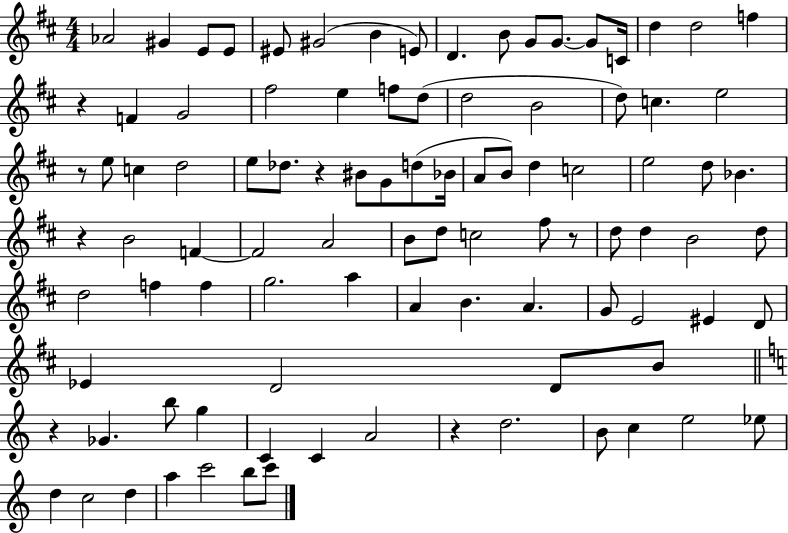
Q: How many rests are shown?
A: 7